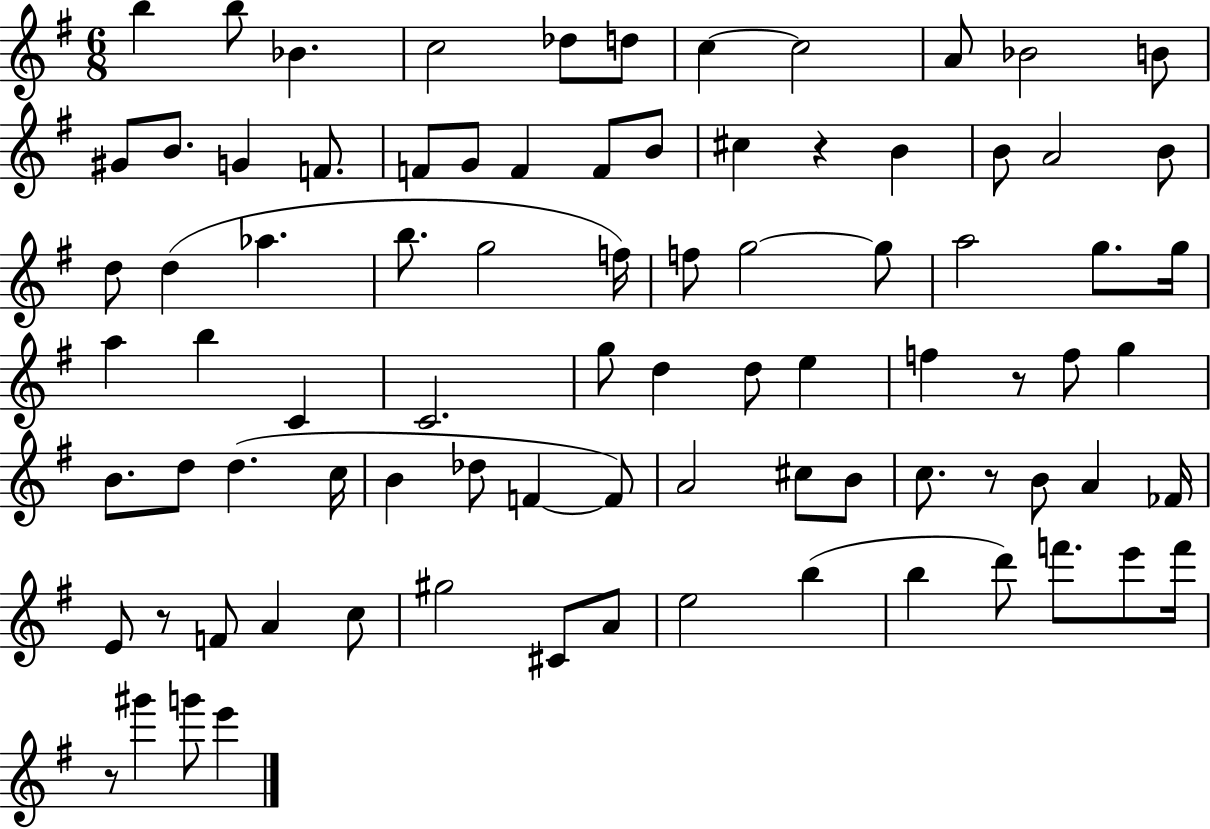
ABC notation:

X:1
T:
M:6/8
L:1/8
K:G
b2 b _B3 | c4 _d =d | c2- c4 | A _B4 =B |
^G B3/2 =G2 =F3/2 | =F G =F2 =F B | ^c2 z2 B2 | B A4 B |
d (d2 _a3 | b3/2 g4 =f/2) | =f g4- g | a4 g3/2 g/2 |
a2 b2 C2 | C6 | g d2 d e2 | =f2 z =f g2 |
B3/2 d (d3 c/2 | B2 _d =F2- =F) | A4 ^c B | c3/2 z B A2 _F/2 |
E z =F A2 c | ^g4 ^C A | e4 (b2 | b2 d') =f'3/2 e' =f'/2 |
z ^g'2 =g' e'2 |]